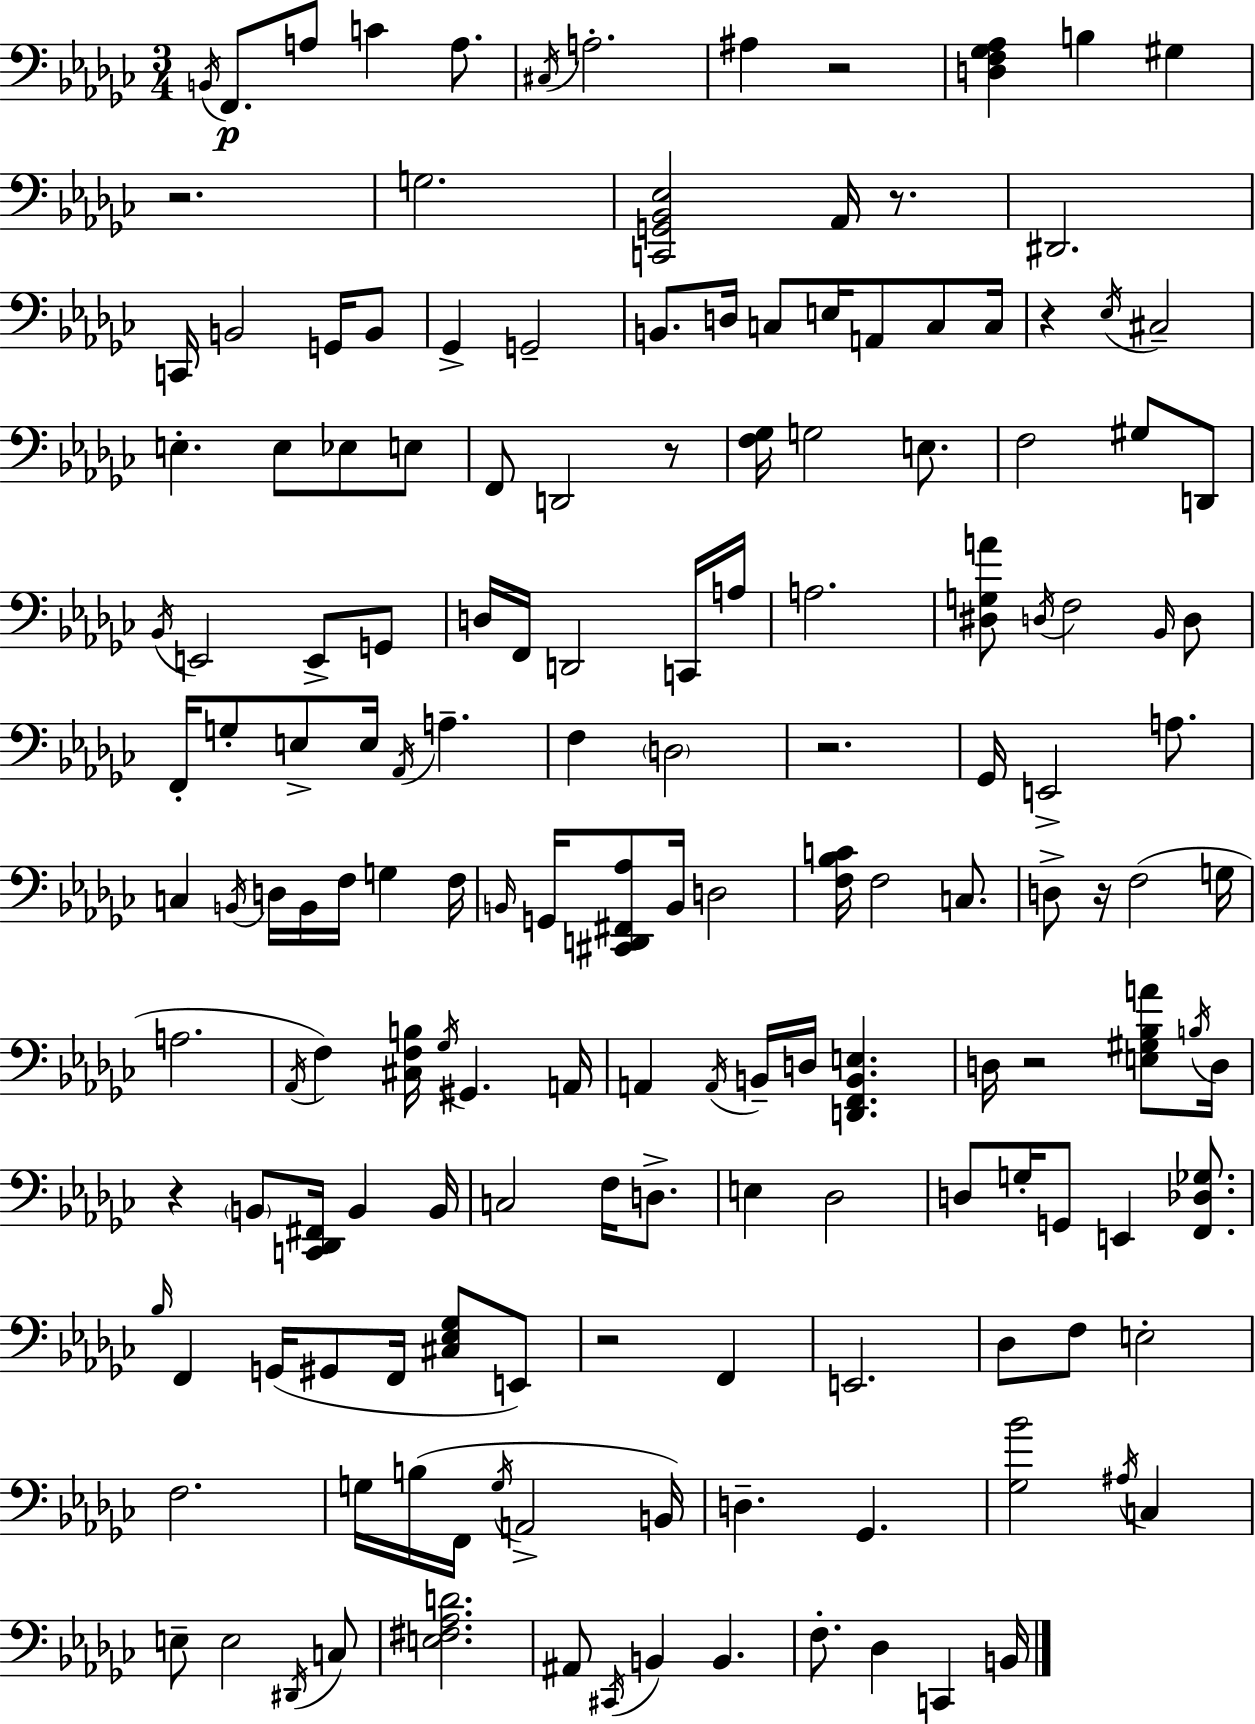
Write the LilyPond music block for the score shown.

{
  \clef bass
  \numericTimeSignature
  \time 3/4
  \key ees \minor
  \acciaccatura { b,16 }\p f,8. a8 c'4 a8. | \acciaccatura { cis16 } a2.-. | ais4 r2 | <d f ges aes>4 b4 gis4 | \break r2. | g2. | <c, g, bes, ees>2 aes,16 r8. | dis,2. | \break c,16 b,2 g,16 b,8 | ges,4-> g,2-- | b,8. d16 c8 e16 a,8 c8 c16 | r4 \acciaccatura { ees16 } cis2-- | \break e4.-. e8 ees8 e8 | f,8 d,2 r8 | <f ges>16 g2 e8. | f2 gis8 d,8 | \break \acciaccatura { bes,16 } e,2 e,8-> g,8 | d16 f,16 d,2 c,16 a16 | a2. | <dis g a'>8 \acciaccatura { d16 } f2 \grace { bes,16 } d8 | \break f,16-. g8-. e8-> e16 \acciaccatura { aes,16 } a4.-- | f4 \parenthesize d2 | r2. | ges,16 e,2-> a8. | \break c4 \acciaccatura { b,16 } d16 b,16 f16 g4 f16 | \grace { b,16 } g,16 <cis, d, fis, aes>8 b,16 d2 | <f bes c'>16 f2 c8. | d8-> r16 f2( g16 | \break a2. | \acciaccatura { aes,16 } f4) <cis f b>16 \acciaccatura { ges16 } gis,4. a,16 | a,4 \acciaccatura { a,16 } b,16-- d16 <d, f, b, e>4. | d16 r2 <e gis bes a'>8 \acciaccatura { b16 } d16 | \break r4 \parenthesize b,8 <c, des, fis,>16 b,4 b,16 | c2 f16 d8.-> | e4 des2 | d8 g16-. g,8 e,4 <f, des ges>8. | \break \grace { bes16 } f,4 g,16( gis,8 f,16 <cis ees ges>8 e,8) | r2 f,4 | e,2. | des8 f8 e2-. | \break f2. | g16 b16( f,16 \acciaccatura { g16 } a,2-> b,16) | d4.-- ges,4. | <ges bes'>2 \acciaccatura { ais16 } c4 | \break e8-- e2 \acciaccatura { dis,16 } c8 | <e fis aes d'>2. | ais,8 \acciaccatura { cis,16 } b,4 b,4. | f8.-. des4 c,4 b,16 | \break \bar "|."
}